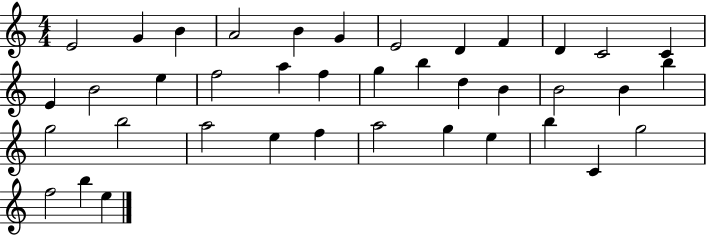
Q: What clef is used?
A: treble